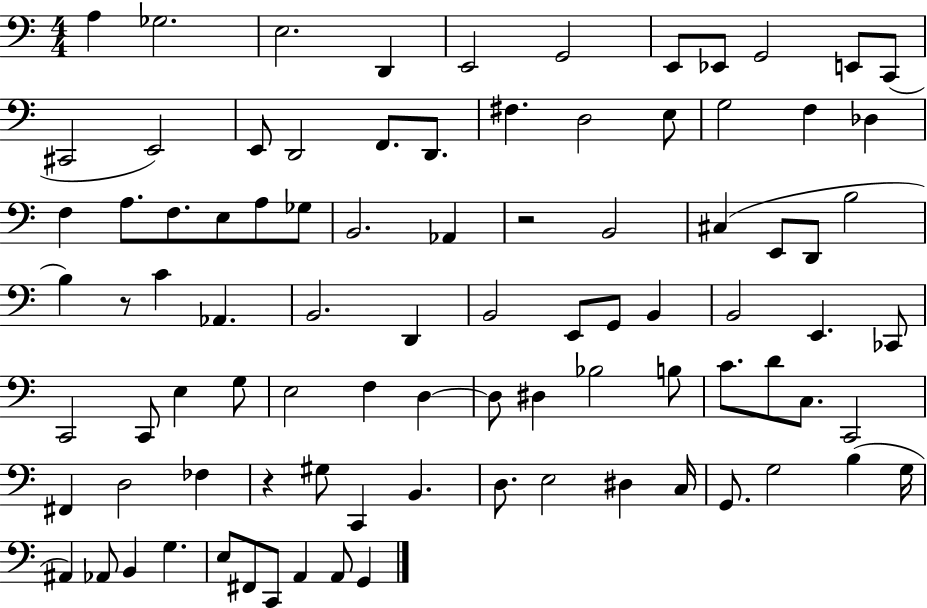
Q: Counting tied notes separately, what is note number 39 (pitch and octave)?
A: Ab2